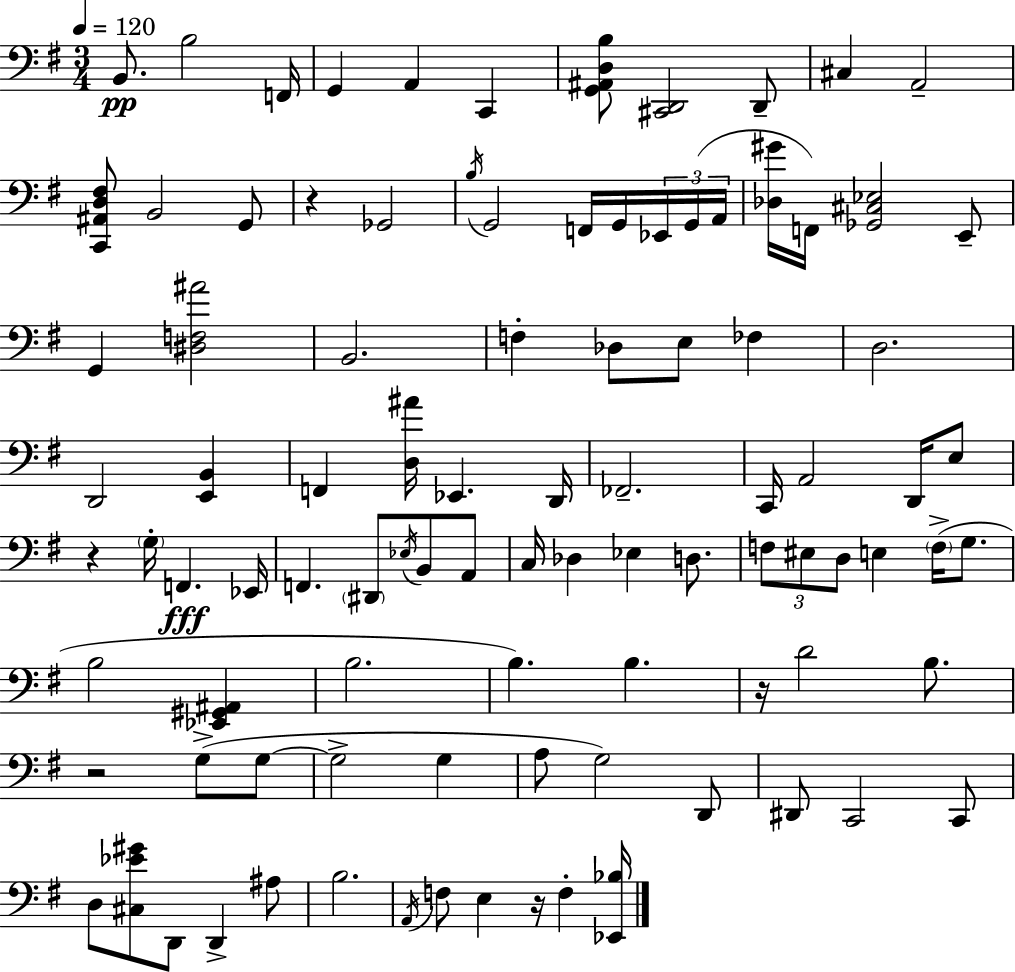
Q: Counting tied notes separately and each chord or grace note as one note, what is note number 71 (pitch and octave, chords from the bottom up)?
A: G3